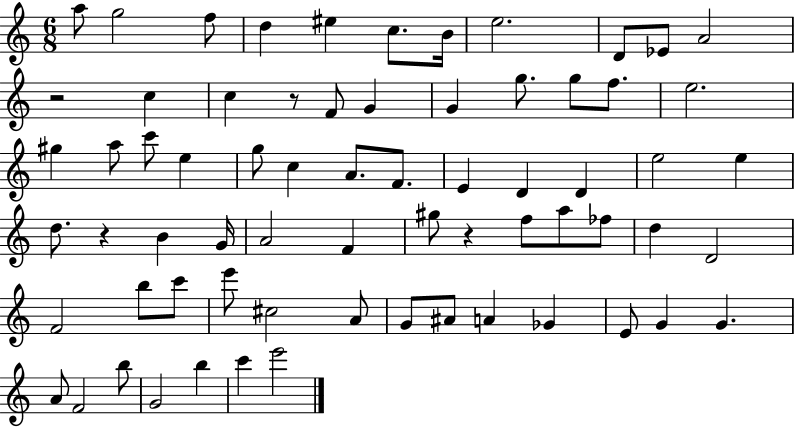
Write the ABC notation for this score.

X:1
T:
M:6/8
L:1/8
K:C
a g4 f | d2 ^e2 c3/2 B/2 | e6 | D _E A4 |
z4 c2 | c2 z F G2 | G2 g3/2 g f3/2 | e6 |
^g2 a c' e2 | g c2 A3/2 F3/2 | E2 D2 D2 | e4 e2 |
d3/2 z2 B2 G/2 | A4 F2 | ^g z2 f a _f | d2 D4 |
F4 b c' | e' ^c4 A | G ^A =A2 _G2 | E G2 G3 |
A F4 b | G4 b2 | c'2 e'4 |]